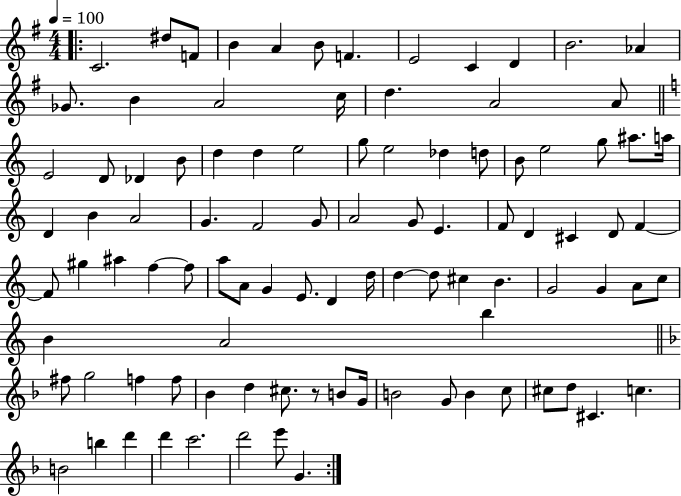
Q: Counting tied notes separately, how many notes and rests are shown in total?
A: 97